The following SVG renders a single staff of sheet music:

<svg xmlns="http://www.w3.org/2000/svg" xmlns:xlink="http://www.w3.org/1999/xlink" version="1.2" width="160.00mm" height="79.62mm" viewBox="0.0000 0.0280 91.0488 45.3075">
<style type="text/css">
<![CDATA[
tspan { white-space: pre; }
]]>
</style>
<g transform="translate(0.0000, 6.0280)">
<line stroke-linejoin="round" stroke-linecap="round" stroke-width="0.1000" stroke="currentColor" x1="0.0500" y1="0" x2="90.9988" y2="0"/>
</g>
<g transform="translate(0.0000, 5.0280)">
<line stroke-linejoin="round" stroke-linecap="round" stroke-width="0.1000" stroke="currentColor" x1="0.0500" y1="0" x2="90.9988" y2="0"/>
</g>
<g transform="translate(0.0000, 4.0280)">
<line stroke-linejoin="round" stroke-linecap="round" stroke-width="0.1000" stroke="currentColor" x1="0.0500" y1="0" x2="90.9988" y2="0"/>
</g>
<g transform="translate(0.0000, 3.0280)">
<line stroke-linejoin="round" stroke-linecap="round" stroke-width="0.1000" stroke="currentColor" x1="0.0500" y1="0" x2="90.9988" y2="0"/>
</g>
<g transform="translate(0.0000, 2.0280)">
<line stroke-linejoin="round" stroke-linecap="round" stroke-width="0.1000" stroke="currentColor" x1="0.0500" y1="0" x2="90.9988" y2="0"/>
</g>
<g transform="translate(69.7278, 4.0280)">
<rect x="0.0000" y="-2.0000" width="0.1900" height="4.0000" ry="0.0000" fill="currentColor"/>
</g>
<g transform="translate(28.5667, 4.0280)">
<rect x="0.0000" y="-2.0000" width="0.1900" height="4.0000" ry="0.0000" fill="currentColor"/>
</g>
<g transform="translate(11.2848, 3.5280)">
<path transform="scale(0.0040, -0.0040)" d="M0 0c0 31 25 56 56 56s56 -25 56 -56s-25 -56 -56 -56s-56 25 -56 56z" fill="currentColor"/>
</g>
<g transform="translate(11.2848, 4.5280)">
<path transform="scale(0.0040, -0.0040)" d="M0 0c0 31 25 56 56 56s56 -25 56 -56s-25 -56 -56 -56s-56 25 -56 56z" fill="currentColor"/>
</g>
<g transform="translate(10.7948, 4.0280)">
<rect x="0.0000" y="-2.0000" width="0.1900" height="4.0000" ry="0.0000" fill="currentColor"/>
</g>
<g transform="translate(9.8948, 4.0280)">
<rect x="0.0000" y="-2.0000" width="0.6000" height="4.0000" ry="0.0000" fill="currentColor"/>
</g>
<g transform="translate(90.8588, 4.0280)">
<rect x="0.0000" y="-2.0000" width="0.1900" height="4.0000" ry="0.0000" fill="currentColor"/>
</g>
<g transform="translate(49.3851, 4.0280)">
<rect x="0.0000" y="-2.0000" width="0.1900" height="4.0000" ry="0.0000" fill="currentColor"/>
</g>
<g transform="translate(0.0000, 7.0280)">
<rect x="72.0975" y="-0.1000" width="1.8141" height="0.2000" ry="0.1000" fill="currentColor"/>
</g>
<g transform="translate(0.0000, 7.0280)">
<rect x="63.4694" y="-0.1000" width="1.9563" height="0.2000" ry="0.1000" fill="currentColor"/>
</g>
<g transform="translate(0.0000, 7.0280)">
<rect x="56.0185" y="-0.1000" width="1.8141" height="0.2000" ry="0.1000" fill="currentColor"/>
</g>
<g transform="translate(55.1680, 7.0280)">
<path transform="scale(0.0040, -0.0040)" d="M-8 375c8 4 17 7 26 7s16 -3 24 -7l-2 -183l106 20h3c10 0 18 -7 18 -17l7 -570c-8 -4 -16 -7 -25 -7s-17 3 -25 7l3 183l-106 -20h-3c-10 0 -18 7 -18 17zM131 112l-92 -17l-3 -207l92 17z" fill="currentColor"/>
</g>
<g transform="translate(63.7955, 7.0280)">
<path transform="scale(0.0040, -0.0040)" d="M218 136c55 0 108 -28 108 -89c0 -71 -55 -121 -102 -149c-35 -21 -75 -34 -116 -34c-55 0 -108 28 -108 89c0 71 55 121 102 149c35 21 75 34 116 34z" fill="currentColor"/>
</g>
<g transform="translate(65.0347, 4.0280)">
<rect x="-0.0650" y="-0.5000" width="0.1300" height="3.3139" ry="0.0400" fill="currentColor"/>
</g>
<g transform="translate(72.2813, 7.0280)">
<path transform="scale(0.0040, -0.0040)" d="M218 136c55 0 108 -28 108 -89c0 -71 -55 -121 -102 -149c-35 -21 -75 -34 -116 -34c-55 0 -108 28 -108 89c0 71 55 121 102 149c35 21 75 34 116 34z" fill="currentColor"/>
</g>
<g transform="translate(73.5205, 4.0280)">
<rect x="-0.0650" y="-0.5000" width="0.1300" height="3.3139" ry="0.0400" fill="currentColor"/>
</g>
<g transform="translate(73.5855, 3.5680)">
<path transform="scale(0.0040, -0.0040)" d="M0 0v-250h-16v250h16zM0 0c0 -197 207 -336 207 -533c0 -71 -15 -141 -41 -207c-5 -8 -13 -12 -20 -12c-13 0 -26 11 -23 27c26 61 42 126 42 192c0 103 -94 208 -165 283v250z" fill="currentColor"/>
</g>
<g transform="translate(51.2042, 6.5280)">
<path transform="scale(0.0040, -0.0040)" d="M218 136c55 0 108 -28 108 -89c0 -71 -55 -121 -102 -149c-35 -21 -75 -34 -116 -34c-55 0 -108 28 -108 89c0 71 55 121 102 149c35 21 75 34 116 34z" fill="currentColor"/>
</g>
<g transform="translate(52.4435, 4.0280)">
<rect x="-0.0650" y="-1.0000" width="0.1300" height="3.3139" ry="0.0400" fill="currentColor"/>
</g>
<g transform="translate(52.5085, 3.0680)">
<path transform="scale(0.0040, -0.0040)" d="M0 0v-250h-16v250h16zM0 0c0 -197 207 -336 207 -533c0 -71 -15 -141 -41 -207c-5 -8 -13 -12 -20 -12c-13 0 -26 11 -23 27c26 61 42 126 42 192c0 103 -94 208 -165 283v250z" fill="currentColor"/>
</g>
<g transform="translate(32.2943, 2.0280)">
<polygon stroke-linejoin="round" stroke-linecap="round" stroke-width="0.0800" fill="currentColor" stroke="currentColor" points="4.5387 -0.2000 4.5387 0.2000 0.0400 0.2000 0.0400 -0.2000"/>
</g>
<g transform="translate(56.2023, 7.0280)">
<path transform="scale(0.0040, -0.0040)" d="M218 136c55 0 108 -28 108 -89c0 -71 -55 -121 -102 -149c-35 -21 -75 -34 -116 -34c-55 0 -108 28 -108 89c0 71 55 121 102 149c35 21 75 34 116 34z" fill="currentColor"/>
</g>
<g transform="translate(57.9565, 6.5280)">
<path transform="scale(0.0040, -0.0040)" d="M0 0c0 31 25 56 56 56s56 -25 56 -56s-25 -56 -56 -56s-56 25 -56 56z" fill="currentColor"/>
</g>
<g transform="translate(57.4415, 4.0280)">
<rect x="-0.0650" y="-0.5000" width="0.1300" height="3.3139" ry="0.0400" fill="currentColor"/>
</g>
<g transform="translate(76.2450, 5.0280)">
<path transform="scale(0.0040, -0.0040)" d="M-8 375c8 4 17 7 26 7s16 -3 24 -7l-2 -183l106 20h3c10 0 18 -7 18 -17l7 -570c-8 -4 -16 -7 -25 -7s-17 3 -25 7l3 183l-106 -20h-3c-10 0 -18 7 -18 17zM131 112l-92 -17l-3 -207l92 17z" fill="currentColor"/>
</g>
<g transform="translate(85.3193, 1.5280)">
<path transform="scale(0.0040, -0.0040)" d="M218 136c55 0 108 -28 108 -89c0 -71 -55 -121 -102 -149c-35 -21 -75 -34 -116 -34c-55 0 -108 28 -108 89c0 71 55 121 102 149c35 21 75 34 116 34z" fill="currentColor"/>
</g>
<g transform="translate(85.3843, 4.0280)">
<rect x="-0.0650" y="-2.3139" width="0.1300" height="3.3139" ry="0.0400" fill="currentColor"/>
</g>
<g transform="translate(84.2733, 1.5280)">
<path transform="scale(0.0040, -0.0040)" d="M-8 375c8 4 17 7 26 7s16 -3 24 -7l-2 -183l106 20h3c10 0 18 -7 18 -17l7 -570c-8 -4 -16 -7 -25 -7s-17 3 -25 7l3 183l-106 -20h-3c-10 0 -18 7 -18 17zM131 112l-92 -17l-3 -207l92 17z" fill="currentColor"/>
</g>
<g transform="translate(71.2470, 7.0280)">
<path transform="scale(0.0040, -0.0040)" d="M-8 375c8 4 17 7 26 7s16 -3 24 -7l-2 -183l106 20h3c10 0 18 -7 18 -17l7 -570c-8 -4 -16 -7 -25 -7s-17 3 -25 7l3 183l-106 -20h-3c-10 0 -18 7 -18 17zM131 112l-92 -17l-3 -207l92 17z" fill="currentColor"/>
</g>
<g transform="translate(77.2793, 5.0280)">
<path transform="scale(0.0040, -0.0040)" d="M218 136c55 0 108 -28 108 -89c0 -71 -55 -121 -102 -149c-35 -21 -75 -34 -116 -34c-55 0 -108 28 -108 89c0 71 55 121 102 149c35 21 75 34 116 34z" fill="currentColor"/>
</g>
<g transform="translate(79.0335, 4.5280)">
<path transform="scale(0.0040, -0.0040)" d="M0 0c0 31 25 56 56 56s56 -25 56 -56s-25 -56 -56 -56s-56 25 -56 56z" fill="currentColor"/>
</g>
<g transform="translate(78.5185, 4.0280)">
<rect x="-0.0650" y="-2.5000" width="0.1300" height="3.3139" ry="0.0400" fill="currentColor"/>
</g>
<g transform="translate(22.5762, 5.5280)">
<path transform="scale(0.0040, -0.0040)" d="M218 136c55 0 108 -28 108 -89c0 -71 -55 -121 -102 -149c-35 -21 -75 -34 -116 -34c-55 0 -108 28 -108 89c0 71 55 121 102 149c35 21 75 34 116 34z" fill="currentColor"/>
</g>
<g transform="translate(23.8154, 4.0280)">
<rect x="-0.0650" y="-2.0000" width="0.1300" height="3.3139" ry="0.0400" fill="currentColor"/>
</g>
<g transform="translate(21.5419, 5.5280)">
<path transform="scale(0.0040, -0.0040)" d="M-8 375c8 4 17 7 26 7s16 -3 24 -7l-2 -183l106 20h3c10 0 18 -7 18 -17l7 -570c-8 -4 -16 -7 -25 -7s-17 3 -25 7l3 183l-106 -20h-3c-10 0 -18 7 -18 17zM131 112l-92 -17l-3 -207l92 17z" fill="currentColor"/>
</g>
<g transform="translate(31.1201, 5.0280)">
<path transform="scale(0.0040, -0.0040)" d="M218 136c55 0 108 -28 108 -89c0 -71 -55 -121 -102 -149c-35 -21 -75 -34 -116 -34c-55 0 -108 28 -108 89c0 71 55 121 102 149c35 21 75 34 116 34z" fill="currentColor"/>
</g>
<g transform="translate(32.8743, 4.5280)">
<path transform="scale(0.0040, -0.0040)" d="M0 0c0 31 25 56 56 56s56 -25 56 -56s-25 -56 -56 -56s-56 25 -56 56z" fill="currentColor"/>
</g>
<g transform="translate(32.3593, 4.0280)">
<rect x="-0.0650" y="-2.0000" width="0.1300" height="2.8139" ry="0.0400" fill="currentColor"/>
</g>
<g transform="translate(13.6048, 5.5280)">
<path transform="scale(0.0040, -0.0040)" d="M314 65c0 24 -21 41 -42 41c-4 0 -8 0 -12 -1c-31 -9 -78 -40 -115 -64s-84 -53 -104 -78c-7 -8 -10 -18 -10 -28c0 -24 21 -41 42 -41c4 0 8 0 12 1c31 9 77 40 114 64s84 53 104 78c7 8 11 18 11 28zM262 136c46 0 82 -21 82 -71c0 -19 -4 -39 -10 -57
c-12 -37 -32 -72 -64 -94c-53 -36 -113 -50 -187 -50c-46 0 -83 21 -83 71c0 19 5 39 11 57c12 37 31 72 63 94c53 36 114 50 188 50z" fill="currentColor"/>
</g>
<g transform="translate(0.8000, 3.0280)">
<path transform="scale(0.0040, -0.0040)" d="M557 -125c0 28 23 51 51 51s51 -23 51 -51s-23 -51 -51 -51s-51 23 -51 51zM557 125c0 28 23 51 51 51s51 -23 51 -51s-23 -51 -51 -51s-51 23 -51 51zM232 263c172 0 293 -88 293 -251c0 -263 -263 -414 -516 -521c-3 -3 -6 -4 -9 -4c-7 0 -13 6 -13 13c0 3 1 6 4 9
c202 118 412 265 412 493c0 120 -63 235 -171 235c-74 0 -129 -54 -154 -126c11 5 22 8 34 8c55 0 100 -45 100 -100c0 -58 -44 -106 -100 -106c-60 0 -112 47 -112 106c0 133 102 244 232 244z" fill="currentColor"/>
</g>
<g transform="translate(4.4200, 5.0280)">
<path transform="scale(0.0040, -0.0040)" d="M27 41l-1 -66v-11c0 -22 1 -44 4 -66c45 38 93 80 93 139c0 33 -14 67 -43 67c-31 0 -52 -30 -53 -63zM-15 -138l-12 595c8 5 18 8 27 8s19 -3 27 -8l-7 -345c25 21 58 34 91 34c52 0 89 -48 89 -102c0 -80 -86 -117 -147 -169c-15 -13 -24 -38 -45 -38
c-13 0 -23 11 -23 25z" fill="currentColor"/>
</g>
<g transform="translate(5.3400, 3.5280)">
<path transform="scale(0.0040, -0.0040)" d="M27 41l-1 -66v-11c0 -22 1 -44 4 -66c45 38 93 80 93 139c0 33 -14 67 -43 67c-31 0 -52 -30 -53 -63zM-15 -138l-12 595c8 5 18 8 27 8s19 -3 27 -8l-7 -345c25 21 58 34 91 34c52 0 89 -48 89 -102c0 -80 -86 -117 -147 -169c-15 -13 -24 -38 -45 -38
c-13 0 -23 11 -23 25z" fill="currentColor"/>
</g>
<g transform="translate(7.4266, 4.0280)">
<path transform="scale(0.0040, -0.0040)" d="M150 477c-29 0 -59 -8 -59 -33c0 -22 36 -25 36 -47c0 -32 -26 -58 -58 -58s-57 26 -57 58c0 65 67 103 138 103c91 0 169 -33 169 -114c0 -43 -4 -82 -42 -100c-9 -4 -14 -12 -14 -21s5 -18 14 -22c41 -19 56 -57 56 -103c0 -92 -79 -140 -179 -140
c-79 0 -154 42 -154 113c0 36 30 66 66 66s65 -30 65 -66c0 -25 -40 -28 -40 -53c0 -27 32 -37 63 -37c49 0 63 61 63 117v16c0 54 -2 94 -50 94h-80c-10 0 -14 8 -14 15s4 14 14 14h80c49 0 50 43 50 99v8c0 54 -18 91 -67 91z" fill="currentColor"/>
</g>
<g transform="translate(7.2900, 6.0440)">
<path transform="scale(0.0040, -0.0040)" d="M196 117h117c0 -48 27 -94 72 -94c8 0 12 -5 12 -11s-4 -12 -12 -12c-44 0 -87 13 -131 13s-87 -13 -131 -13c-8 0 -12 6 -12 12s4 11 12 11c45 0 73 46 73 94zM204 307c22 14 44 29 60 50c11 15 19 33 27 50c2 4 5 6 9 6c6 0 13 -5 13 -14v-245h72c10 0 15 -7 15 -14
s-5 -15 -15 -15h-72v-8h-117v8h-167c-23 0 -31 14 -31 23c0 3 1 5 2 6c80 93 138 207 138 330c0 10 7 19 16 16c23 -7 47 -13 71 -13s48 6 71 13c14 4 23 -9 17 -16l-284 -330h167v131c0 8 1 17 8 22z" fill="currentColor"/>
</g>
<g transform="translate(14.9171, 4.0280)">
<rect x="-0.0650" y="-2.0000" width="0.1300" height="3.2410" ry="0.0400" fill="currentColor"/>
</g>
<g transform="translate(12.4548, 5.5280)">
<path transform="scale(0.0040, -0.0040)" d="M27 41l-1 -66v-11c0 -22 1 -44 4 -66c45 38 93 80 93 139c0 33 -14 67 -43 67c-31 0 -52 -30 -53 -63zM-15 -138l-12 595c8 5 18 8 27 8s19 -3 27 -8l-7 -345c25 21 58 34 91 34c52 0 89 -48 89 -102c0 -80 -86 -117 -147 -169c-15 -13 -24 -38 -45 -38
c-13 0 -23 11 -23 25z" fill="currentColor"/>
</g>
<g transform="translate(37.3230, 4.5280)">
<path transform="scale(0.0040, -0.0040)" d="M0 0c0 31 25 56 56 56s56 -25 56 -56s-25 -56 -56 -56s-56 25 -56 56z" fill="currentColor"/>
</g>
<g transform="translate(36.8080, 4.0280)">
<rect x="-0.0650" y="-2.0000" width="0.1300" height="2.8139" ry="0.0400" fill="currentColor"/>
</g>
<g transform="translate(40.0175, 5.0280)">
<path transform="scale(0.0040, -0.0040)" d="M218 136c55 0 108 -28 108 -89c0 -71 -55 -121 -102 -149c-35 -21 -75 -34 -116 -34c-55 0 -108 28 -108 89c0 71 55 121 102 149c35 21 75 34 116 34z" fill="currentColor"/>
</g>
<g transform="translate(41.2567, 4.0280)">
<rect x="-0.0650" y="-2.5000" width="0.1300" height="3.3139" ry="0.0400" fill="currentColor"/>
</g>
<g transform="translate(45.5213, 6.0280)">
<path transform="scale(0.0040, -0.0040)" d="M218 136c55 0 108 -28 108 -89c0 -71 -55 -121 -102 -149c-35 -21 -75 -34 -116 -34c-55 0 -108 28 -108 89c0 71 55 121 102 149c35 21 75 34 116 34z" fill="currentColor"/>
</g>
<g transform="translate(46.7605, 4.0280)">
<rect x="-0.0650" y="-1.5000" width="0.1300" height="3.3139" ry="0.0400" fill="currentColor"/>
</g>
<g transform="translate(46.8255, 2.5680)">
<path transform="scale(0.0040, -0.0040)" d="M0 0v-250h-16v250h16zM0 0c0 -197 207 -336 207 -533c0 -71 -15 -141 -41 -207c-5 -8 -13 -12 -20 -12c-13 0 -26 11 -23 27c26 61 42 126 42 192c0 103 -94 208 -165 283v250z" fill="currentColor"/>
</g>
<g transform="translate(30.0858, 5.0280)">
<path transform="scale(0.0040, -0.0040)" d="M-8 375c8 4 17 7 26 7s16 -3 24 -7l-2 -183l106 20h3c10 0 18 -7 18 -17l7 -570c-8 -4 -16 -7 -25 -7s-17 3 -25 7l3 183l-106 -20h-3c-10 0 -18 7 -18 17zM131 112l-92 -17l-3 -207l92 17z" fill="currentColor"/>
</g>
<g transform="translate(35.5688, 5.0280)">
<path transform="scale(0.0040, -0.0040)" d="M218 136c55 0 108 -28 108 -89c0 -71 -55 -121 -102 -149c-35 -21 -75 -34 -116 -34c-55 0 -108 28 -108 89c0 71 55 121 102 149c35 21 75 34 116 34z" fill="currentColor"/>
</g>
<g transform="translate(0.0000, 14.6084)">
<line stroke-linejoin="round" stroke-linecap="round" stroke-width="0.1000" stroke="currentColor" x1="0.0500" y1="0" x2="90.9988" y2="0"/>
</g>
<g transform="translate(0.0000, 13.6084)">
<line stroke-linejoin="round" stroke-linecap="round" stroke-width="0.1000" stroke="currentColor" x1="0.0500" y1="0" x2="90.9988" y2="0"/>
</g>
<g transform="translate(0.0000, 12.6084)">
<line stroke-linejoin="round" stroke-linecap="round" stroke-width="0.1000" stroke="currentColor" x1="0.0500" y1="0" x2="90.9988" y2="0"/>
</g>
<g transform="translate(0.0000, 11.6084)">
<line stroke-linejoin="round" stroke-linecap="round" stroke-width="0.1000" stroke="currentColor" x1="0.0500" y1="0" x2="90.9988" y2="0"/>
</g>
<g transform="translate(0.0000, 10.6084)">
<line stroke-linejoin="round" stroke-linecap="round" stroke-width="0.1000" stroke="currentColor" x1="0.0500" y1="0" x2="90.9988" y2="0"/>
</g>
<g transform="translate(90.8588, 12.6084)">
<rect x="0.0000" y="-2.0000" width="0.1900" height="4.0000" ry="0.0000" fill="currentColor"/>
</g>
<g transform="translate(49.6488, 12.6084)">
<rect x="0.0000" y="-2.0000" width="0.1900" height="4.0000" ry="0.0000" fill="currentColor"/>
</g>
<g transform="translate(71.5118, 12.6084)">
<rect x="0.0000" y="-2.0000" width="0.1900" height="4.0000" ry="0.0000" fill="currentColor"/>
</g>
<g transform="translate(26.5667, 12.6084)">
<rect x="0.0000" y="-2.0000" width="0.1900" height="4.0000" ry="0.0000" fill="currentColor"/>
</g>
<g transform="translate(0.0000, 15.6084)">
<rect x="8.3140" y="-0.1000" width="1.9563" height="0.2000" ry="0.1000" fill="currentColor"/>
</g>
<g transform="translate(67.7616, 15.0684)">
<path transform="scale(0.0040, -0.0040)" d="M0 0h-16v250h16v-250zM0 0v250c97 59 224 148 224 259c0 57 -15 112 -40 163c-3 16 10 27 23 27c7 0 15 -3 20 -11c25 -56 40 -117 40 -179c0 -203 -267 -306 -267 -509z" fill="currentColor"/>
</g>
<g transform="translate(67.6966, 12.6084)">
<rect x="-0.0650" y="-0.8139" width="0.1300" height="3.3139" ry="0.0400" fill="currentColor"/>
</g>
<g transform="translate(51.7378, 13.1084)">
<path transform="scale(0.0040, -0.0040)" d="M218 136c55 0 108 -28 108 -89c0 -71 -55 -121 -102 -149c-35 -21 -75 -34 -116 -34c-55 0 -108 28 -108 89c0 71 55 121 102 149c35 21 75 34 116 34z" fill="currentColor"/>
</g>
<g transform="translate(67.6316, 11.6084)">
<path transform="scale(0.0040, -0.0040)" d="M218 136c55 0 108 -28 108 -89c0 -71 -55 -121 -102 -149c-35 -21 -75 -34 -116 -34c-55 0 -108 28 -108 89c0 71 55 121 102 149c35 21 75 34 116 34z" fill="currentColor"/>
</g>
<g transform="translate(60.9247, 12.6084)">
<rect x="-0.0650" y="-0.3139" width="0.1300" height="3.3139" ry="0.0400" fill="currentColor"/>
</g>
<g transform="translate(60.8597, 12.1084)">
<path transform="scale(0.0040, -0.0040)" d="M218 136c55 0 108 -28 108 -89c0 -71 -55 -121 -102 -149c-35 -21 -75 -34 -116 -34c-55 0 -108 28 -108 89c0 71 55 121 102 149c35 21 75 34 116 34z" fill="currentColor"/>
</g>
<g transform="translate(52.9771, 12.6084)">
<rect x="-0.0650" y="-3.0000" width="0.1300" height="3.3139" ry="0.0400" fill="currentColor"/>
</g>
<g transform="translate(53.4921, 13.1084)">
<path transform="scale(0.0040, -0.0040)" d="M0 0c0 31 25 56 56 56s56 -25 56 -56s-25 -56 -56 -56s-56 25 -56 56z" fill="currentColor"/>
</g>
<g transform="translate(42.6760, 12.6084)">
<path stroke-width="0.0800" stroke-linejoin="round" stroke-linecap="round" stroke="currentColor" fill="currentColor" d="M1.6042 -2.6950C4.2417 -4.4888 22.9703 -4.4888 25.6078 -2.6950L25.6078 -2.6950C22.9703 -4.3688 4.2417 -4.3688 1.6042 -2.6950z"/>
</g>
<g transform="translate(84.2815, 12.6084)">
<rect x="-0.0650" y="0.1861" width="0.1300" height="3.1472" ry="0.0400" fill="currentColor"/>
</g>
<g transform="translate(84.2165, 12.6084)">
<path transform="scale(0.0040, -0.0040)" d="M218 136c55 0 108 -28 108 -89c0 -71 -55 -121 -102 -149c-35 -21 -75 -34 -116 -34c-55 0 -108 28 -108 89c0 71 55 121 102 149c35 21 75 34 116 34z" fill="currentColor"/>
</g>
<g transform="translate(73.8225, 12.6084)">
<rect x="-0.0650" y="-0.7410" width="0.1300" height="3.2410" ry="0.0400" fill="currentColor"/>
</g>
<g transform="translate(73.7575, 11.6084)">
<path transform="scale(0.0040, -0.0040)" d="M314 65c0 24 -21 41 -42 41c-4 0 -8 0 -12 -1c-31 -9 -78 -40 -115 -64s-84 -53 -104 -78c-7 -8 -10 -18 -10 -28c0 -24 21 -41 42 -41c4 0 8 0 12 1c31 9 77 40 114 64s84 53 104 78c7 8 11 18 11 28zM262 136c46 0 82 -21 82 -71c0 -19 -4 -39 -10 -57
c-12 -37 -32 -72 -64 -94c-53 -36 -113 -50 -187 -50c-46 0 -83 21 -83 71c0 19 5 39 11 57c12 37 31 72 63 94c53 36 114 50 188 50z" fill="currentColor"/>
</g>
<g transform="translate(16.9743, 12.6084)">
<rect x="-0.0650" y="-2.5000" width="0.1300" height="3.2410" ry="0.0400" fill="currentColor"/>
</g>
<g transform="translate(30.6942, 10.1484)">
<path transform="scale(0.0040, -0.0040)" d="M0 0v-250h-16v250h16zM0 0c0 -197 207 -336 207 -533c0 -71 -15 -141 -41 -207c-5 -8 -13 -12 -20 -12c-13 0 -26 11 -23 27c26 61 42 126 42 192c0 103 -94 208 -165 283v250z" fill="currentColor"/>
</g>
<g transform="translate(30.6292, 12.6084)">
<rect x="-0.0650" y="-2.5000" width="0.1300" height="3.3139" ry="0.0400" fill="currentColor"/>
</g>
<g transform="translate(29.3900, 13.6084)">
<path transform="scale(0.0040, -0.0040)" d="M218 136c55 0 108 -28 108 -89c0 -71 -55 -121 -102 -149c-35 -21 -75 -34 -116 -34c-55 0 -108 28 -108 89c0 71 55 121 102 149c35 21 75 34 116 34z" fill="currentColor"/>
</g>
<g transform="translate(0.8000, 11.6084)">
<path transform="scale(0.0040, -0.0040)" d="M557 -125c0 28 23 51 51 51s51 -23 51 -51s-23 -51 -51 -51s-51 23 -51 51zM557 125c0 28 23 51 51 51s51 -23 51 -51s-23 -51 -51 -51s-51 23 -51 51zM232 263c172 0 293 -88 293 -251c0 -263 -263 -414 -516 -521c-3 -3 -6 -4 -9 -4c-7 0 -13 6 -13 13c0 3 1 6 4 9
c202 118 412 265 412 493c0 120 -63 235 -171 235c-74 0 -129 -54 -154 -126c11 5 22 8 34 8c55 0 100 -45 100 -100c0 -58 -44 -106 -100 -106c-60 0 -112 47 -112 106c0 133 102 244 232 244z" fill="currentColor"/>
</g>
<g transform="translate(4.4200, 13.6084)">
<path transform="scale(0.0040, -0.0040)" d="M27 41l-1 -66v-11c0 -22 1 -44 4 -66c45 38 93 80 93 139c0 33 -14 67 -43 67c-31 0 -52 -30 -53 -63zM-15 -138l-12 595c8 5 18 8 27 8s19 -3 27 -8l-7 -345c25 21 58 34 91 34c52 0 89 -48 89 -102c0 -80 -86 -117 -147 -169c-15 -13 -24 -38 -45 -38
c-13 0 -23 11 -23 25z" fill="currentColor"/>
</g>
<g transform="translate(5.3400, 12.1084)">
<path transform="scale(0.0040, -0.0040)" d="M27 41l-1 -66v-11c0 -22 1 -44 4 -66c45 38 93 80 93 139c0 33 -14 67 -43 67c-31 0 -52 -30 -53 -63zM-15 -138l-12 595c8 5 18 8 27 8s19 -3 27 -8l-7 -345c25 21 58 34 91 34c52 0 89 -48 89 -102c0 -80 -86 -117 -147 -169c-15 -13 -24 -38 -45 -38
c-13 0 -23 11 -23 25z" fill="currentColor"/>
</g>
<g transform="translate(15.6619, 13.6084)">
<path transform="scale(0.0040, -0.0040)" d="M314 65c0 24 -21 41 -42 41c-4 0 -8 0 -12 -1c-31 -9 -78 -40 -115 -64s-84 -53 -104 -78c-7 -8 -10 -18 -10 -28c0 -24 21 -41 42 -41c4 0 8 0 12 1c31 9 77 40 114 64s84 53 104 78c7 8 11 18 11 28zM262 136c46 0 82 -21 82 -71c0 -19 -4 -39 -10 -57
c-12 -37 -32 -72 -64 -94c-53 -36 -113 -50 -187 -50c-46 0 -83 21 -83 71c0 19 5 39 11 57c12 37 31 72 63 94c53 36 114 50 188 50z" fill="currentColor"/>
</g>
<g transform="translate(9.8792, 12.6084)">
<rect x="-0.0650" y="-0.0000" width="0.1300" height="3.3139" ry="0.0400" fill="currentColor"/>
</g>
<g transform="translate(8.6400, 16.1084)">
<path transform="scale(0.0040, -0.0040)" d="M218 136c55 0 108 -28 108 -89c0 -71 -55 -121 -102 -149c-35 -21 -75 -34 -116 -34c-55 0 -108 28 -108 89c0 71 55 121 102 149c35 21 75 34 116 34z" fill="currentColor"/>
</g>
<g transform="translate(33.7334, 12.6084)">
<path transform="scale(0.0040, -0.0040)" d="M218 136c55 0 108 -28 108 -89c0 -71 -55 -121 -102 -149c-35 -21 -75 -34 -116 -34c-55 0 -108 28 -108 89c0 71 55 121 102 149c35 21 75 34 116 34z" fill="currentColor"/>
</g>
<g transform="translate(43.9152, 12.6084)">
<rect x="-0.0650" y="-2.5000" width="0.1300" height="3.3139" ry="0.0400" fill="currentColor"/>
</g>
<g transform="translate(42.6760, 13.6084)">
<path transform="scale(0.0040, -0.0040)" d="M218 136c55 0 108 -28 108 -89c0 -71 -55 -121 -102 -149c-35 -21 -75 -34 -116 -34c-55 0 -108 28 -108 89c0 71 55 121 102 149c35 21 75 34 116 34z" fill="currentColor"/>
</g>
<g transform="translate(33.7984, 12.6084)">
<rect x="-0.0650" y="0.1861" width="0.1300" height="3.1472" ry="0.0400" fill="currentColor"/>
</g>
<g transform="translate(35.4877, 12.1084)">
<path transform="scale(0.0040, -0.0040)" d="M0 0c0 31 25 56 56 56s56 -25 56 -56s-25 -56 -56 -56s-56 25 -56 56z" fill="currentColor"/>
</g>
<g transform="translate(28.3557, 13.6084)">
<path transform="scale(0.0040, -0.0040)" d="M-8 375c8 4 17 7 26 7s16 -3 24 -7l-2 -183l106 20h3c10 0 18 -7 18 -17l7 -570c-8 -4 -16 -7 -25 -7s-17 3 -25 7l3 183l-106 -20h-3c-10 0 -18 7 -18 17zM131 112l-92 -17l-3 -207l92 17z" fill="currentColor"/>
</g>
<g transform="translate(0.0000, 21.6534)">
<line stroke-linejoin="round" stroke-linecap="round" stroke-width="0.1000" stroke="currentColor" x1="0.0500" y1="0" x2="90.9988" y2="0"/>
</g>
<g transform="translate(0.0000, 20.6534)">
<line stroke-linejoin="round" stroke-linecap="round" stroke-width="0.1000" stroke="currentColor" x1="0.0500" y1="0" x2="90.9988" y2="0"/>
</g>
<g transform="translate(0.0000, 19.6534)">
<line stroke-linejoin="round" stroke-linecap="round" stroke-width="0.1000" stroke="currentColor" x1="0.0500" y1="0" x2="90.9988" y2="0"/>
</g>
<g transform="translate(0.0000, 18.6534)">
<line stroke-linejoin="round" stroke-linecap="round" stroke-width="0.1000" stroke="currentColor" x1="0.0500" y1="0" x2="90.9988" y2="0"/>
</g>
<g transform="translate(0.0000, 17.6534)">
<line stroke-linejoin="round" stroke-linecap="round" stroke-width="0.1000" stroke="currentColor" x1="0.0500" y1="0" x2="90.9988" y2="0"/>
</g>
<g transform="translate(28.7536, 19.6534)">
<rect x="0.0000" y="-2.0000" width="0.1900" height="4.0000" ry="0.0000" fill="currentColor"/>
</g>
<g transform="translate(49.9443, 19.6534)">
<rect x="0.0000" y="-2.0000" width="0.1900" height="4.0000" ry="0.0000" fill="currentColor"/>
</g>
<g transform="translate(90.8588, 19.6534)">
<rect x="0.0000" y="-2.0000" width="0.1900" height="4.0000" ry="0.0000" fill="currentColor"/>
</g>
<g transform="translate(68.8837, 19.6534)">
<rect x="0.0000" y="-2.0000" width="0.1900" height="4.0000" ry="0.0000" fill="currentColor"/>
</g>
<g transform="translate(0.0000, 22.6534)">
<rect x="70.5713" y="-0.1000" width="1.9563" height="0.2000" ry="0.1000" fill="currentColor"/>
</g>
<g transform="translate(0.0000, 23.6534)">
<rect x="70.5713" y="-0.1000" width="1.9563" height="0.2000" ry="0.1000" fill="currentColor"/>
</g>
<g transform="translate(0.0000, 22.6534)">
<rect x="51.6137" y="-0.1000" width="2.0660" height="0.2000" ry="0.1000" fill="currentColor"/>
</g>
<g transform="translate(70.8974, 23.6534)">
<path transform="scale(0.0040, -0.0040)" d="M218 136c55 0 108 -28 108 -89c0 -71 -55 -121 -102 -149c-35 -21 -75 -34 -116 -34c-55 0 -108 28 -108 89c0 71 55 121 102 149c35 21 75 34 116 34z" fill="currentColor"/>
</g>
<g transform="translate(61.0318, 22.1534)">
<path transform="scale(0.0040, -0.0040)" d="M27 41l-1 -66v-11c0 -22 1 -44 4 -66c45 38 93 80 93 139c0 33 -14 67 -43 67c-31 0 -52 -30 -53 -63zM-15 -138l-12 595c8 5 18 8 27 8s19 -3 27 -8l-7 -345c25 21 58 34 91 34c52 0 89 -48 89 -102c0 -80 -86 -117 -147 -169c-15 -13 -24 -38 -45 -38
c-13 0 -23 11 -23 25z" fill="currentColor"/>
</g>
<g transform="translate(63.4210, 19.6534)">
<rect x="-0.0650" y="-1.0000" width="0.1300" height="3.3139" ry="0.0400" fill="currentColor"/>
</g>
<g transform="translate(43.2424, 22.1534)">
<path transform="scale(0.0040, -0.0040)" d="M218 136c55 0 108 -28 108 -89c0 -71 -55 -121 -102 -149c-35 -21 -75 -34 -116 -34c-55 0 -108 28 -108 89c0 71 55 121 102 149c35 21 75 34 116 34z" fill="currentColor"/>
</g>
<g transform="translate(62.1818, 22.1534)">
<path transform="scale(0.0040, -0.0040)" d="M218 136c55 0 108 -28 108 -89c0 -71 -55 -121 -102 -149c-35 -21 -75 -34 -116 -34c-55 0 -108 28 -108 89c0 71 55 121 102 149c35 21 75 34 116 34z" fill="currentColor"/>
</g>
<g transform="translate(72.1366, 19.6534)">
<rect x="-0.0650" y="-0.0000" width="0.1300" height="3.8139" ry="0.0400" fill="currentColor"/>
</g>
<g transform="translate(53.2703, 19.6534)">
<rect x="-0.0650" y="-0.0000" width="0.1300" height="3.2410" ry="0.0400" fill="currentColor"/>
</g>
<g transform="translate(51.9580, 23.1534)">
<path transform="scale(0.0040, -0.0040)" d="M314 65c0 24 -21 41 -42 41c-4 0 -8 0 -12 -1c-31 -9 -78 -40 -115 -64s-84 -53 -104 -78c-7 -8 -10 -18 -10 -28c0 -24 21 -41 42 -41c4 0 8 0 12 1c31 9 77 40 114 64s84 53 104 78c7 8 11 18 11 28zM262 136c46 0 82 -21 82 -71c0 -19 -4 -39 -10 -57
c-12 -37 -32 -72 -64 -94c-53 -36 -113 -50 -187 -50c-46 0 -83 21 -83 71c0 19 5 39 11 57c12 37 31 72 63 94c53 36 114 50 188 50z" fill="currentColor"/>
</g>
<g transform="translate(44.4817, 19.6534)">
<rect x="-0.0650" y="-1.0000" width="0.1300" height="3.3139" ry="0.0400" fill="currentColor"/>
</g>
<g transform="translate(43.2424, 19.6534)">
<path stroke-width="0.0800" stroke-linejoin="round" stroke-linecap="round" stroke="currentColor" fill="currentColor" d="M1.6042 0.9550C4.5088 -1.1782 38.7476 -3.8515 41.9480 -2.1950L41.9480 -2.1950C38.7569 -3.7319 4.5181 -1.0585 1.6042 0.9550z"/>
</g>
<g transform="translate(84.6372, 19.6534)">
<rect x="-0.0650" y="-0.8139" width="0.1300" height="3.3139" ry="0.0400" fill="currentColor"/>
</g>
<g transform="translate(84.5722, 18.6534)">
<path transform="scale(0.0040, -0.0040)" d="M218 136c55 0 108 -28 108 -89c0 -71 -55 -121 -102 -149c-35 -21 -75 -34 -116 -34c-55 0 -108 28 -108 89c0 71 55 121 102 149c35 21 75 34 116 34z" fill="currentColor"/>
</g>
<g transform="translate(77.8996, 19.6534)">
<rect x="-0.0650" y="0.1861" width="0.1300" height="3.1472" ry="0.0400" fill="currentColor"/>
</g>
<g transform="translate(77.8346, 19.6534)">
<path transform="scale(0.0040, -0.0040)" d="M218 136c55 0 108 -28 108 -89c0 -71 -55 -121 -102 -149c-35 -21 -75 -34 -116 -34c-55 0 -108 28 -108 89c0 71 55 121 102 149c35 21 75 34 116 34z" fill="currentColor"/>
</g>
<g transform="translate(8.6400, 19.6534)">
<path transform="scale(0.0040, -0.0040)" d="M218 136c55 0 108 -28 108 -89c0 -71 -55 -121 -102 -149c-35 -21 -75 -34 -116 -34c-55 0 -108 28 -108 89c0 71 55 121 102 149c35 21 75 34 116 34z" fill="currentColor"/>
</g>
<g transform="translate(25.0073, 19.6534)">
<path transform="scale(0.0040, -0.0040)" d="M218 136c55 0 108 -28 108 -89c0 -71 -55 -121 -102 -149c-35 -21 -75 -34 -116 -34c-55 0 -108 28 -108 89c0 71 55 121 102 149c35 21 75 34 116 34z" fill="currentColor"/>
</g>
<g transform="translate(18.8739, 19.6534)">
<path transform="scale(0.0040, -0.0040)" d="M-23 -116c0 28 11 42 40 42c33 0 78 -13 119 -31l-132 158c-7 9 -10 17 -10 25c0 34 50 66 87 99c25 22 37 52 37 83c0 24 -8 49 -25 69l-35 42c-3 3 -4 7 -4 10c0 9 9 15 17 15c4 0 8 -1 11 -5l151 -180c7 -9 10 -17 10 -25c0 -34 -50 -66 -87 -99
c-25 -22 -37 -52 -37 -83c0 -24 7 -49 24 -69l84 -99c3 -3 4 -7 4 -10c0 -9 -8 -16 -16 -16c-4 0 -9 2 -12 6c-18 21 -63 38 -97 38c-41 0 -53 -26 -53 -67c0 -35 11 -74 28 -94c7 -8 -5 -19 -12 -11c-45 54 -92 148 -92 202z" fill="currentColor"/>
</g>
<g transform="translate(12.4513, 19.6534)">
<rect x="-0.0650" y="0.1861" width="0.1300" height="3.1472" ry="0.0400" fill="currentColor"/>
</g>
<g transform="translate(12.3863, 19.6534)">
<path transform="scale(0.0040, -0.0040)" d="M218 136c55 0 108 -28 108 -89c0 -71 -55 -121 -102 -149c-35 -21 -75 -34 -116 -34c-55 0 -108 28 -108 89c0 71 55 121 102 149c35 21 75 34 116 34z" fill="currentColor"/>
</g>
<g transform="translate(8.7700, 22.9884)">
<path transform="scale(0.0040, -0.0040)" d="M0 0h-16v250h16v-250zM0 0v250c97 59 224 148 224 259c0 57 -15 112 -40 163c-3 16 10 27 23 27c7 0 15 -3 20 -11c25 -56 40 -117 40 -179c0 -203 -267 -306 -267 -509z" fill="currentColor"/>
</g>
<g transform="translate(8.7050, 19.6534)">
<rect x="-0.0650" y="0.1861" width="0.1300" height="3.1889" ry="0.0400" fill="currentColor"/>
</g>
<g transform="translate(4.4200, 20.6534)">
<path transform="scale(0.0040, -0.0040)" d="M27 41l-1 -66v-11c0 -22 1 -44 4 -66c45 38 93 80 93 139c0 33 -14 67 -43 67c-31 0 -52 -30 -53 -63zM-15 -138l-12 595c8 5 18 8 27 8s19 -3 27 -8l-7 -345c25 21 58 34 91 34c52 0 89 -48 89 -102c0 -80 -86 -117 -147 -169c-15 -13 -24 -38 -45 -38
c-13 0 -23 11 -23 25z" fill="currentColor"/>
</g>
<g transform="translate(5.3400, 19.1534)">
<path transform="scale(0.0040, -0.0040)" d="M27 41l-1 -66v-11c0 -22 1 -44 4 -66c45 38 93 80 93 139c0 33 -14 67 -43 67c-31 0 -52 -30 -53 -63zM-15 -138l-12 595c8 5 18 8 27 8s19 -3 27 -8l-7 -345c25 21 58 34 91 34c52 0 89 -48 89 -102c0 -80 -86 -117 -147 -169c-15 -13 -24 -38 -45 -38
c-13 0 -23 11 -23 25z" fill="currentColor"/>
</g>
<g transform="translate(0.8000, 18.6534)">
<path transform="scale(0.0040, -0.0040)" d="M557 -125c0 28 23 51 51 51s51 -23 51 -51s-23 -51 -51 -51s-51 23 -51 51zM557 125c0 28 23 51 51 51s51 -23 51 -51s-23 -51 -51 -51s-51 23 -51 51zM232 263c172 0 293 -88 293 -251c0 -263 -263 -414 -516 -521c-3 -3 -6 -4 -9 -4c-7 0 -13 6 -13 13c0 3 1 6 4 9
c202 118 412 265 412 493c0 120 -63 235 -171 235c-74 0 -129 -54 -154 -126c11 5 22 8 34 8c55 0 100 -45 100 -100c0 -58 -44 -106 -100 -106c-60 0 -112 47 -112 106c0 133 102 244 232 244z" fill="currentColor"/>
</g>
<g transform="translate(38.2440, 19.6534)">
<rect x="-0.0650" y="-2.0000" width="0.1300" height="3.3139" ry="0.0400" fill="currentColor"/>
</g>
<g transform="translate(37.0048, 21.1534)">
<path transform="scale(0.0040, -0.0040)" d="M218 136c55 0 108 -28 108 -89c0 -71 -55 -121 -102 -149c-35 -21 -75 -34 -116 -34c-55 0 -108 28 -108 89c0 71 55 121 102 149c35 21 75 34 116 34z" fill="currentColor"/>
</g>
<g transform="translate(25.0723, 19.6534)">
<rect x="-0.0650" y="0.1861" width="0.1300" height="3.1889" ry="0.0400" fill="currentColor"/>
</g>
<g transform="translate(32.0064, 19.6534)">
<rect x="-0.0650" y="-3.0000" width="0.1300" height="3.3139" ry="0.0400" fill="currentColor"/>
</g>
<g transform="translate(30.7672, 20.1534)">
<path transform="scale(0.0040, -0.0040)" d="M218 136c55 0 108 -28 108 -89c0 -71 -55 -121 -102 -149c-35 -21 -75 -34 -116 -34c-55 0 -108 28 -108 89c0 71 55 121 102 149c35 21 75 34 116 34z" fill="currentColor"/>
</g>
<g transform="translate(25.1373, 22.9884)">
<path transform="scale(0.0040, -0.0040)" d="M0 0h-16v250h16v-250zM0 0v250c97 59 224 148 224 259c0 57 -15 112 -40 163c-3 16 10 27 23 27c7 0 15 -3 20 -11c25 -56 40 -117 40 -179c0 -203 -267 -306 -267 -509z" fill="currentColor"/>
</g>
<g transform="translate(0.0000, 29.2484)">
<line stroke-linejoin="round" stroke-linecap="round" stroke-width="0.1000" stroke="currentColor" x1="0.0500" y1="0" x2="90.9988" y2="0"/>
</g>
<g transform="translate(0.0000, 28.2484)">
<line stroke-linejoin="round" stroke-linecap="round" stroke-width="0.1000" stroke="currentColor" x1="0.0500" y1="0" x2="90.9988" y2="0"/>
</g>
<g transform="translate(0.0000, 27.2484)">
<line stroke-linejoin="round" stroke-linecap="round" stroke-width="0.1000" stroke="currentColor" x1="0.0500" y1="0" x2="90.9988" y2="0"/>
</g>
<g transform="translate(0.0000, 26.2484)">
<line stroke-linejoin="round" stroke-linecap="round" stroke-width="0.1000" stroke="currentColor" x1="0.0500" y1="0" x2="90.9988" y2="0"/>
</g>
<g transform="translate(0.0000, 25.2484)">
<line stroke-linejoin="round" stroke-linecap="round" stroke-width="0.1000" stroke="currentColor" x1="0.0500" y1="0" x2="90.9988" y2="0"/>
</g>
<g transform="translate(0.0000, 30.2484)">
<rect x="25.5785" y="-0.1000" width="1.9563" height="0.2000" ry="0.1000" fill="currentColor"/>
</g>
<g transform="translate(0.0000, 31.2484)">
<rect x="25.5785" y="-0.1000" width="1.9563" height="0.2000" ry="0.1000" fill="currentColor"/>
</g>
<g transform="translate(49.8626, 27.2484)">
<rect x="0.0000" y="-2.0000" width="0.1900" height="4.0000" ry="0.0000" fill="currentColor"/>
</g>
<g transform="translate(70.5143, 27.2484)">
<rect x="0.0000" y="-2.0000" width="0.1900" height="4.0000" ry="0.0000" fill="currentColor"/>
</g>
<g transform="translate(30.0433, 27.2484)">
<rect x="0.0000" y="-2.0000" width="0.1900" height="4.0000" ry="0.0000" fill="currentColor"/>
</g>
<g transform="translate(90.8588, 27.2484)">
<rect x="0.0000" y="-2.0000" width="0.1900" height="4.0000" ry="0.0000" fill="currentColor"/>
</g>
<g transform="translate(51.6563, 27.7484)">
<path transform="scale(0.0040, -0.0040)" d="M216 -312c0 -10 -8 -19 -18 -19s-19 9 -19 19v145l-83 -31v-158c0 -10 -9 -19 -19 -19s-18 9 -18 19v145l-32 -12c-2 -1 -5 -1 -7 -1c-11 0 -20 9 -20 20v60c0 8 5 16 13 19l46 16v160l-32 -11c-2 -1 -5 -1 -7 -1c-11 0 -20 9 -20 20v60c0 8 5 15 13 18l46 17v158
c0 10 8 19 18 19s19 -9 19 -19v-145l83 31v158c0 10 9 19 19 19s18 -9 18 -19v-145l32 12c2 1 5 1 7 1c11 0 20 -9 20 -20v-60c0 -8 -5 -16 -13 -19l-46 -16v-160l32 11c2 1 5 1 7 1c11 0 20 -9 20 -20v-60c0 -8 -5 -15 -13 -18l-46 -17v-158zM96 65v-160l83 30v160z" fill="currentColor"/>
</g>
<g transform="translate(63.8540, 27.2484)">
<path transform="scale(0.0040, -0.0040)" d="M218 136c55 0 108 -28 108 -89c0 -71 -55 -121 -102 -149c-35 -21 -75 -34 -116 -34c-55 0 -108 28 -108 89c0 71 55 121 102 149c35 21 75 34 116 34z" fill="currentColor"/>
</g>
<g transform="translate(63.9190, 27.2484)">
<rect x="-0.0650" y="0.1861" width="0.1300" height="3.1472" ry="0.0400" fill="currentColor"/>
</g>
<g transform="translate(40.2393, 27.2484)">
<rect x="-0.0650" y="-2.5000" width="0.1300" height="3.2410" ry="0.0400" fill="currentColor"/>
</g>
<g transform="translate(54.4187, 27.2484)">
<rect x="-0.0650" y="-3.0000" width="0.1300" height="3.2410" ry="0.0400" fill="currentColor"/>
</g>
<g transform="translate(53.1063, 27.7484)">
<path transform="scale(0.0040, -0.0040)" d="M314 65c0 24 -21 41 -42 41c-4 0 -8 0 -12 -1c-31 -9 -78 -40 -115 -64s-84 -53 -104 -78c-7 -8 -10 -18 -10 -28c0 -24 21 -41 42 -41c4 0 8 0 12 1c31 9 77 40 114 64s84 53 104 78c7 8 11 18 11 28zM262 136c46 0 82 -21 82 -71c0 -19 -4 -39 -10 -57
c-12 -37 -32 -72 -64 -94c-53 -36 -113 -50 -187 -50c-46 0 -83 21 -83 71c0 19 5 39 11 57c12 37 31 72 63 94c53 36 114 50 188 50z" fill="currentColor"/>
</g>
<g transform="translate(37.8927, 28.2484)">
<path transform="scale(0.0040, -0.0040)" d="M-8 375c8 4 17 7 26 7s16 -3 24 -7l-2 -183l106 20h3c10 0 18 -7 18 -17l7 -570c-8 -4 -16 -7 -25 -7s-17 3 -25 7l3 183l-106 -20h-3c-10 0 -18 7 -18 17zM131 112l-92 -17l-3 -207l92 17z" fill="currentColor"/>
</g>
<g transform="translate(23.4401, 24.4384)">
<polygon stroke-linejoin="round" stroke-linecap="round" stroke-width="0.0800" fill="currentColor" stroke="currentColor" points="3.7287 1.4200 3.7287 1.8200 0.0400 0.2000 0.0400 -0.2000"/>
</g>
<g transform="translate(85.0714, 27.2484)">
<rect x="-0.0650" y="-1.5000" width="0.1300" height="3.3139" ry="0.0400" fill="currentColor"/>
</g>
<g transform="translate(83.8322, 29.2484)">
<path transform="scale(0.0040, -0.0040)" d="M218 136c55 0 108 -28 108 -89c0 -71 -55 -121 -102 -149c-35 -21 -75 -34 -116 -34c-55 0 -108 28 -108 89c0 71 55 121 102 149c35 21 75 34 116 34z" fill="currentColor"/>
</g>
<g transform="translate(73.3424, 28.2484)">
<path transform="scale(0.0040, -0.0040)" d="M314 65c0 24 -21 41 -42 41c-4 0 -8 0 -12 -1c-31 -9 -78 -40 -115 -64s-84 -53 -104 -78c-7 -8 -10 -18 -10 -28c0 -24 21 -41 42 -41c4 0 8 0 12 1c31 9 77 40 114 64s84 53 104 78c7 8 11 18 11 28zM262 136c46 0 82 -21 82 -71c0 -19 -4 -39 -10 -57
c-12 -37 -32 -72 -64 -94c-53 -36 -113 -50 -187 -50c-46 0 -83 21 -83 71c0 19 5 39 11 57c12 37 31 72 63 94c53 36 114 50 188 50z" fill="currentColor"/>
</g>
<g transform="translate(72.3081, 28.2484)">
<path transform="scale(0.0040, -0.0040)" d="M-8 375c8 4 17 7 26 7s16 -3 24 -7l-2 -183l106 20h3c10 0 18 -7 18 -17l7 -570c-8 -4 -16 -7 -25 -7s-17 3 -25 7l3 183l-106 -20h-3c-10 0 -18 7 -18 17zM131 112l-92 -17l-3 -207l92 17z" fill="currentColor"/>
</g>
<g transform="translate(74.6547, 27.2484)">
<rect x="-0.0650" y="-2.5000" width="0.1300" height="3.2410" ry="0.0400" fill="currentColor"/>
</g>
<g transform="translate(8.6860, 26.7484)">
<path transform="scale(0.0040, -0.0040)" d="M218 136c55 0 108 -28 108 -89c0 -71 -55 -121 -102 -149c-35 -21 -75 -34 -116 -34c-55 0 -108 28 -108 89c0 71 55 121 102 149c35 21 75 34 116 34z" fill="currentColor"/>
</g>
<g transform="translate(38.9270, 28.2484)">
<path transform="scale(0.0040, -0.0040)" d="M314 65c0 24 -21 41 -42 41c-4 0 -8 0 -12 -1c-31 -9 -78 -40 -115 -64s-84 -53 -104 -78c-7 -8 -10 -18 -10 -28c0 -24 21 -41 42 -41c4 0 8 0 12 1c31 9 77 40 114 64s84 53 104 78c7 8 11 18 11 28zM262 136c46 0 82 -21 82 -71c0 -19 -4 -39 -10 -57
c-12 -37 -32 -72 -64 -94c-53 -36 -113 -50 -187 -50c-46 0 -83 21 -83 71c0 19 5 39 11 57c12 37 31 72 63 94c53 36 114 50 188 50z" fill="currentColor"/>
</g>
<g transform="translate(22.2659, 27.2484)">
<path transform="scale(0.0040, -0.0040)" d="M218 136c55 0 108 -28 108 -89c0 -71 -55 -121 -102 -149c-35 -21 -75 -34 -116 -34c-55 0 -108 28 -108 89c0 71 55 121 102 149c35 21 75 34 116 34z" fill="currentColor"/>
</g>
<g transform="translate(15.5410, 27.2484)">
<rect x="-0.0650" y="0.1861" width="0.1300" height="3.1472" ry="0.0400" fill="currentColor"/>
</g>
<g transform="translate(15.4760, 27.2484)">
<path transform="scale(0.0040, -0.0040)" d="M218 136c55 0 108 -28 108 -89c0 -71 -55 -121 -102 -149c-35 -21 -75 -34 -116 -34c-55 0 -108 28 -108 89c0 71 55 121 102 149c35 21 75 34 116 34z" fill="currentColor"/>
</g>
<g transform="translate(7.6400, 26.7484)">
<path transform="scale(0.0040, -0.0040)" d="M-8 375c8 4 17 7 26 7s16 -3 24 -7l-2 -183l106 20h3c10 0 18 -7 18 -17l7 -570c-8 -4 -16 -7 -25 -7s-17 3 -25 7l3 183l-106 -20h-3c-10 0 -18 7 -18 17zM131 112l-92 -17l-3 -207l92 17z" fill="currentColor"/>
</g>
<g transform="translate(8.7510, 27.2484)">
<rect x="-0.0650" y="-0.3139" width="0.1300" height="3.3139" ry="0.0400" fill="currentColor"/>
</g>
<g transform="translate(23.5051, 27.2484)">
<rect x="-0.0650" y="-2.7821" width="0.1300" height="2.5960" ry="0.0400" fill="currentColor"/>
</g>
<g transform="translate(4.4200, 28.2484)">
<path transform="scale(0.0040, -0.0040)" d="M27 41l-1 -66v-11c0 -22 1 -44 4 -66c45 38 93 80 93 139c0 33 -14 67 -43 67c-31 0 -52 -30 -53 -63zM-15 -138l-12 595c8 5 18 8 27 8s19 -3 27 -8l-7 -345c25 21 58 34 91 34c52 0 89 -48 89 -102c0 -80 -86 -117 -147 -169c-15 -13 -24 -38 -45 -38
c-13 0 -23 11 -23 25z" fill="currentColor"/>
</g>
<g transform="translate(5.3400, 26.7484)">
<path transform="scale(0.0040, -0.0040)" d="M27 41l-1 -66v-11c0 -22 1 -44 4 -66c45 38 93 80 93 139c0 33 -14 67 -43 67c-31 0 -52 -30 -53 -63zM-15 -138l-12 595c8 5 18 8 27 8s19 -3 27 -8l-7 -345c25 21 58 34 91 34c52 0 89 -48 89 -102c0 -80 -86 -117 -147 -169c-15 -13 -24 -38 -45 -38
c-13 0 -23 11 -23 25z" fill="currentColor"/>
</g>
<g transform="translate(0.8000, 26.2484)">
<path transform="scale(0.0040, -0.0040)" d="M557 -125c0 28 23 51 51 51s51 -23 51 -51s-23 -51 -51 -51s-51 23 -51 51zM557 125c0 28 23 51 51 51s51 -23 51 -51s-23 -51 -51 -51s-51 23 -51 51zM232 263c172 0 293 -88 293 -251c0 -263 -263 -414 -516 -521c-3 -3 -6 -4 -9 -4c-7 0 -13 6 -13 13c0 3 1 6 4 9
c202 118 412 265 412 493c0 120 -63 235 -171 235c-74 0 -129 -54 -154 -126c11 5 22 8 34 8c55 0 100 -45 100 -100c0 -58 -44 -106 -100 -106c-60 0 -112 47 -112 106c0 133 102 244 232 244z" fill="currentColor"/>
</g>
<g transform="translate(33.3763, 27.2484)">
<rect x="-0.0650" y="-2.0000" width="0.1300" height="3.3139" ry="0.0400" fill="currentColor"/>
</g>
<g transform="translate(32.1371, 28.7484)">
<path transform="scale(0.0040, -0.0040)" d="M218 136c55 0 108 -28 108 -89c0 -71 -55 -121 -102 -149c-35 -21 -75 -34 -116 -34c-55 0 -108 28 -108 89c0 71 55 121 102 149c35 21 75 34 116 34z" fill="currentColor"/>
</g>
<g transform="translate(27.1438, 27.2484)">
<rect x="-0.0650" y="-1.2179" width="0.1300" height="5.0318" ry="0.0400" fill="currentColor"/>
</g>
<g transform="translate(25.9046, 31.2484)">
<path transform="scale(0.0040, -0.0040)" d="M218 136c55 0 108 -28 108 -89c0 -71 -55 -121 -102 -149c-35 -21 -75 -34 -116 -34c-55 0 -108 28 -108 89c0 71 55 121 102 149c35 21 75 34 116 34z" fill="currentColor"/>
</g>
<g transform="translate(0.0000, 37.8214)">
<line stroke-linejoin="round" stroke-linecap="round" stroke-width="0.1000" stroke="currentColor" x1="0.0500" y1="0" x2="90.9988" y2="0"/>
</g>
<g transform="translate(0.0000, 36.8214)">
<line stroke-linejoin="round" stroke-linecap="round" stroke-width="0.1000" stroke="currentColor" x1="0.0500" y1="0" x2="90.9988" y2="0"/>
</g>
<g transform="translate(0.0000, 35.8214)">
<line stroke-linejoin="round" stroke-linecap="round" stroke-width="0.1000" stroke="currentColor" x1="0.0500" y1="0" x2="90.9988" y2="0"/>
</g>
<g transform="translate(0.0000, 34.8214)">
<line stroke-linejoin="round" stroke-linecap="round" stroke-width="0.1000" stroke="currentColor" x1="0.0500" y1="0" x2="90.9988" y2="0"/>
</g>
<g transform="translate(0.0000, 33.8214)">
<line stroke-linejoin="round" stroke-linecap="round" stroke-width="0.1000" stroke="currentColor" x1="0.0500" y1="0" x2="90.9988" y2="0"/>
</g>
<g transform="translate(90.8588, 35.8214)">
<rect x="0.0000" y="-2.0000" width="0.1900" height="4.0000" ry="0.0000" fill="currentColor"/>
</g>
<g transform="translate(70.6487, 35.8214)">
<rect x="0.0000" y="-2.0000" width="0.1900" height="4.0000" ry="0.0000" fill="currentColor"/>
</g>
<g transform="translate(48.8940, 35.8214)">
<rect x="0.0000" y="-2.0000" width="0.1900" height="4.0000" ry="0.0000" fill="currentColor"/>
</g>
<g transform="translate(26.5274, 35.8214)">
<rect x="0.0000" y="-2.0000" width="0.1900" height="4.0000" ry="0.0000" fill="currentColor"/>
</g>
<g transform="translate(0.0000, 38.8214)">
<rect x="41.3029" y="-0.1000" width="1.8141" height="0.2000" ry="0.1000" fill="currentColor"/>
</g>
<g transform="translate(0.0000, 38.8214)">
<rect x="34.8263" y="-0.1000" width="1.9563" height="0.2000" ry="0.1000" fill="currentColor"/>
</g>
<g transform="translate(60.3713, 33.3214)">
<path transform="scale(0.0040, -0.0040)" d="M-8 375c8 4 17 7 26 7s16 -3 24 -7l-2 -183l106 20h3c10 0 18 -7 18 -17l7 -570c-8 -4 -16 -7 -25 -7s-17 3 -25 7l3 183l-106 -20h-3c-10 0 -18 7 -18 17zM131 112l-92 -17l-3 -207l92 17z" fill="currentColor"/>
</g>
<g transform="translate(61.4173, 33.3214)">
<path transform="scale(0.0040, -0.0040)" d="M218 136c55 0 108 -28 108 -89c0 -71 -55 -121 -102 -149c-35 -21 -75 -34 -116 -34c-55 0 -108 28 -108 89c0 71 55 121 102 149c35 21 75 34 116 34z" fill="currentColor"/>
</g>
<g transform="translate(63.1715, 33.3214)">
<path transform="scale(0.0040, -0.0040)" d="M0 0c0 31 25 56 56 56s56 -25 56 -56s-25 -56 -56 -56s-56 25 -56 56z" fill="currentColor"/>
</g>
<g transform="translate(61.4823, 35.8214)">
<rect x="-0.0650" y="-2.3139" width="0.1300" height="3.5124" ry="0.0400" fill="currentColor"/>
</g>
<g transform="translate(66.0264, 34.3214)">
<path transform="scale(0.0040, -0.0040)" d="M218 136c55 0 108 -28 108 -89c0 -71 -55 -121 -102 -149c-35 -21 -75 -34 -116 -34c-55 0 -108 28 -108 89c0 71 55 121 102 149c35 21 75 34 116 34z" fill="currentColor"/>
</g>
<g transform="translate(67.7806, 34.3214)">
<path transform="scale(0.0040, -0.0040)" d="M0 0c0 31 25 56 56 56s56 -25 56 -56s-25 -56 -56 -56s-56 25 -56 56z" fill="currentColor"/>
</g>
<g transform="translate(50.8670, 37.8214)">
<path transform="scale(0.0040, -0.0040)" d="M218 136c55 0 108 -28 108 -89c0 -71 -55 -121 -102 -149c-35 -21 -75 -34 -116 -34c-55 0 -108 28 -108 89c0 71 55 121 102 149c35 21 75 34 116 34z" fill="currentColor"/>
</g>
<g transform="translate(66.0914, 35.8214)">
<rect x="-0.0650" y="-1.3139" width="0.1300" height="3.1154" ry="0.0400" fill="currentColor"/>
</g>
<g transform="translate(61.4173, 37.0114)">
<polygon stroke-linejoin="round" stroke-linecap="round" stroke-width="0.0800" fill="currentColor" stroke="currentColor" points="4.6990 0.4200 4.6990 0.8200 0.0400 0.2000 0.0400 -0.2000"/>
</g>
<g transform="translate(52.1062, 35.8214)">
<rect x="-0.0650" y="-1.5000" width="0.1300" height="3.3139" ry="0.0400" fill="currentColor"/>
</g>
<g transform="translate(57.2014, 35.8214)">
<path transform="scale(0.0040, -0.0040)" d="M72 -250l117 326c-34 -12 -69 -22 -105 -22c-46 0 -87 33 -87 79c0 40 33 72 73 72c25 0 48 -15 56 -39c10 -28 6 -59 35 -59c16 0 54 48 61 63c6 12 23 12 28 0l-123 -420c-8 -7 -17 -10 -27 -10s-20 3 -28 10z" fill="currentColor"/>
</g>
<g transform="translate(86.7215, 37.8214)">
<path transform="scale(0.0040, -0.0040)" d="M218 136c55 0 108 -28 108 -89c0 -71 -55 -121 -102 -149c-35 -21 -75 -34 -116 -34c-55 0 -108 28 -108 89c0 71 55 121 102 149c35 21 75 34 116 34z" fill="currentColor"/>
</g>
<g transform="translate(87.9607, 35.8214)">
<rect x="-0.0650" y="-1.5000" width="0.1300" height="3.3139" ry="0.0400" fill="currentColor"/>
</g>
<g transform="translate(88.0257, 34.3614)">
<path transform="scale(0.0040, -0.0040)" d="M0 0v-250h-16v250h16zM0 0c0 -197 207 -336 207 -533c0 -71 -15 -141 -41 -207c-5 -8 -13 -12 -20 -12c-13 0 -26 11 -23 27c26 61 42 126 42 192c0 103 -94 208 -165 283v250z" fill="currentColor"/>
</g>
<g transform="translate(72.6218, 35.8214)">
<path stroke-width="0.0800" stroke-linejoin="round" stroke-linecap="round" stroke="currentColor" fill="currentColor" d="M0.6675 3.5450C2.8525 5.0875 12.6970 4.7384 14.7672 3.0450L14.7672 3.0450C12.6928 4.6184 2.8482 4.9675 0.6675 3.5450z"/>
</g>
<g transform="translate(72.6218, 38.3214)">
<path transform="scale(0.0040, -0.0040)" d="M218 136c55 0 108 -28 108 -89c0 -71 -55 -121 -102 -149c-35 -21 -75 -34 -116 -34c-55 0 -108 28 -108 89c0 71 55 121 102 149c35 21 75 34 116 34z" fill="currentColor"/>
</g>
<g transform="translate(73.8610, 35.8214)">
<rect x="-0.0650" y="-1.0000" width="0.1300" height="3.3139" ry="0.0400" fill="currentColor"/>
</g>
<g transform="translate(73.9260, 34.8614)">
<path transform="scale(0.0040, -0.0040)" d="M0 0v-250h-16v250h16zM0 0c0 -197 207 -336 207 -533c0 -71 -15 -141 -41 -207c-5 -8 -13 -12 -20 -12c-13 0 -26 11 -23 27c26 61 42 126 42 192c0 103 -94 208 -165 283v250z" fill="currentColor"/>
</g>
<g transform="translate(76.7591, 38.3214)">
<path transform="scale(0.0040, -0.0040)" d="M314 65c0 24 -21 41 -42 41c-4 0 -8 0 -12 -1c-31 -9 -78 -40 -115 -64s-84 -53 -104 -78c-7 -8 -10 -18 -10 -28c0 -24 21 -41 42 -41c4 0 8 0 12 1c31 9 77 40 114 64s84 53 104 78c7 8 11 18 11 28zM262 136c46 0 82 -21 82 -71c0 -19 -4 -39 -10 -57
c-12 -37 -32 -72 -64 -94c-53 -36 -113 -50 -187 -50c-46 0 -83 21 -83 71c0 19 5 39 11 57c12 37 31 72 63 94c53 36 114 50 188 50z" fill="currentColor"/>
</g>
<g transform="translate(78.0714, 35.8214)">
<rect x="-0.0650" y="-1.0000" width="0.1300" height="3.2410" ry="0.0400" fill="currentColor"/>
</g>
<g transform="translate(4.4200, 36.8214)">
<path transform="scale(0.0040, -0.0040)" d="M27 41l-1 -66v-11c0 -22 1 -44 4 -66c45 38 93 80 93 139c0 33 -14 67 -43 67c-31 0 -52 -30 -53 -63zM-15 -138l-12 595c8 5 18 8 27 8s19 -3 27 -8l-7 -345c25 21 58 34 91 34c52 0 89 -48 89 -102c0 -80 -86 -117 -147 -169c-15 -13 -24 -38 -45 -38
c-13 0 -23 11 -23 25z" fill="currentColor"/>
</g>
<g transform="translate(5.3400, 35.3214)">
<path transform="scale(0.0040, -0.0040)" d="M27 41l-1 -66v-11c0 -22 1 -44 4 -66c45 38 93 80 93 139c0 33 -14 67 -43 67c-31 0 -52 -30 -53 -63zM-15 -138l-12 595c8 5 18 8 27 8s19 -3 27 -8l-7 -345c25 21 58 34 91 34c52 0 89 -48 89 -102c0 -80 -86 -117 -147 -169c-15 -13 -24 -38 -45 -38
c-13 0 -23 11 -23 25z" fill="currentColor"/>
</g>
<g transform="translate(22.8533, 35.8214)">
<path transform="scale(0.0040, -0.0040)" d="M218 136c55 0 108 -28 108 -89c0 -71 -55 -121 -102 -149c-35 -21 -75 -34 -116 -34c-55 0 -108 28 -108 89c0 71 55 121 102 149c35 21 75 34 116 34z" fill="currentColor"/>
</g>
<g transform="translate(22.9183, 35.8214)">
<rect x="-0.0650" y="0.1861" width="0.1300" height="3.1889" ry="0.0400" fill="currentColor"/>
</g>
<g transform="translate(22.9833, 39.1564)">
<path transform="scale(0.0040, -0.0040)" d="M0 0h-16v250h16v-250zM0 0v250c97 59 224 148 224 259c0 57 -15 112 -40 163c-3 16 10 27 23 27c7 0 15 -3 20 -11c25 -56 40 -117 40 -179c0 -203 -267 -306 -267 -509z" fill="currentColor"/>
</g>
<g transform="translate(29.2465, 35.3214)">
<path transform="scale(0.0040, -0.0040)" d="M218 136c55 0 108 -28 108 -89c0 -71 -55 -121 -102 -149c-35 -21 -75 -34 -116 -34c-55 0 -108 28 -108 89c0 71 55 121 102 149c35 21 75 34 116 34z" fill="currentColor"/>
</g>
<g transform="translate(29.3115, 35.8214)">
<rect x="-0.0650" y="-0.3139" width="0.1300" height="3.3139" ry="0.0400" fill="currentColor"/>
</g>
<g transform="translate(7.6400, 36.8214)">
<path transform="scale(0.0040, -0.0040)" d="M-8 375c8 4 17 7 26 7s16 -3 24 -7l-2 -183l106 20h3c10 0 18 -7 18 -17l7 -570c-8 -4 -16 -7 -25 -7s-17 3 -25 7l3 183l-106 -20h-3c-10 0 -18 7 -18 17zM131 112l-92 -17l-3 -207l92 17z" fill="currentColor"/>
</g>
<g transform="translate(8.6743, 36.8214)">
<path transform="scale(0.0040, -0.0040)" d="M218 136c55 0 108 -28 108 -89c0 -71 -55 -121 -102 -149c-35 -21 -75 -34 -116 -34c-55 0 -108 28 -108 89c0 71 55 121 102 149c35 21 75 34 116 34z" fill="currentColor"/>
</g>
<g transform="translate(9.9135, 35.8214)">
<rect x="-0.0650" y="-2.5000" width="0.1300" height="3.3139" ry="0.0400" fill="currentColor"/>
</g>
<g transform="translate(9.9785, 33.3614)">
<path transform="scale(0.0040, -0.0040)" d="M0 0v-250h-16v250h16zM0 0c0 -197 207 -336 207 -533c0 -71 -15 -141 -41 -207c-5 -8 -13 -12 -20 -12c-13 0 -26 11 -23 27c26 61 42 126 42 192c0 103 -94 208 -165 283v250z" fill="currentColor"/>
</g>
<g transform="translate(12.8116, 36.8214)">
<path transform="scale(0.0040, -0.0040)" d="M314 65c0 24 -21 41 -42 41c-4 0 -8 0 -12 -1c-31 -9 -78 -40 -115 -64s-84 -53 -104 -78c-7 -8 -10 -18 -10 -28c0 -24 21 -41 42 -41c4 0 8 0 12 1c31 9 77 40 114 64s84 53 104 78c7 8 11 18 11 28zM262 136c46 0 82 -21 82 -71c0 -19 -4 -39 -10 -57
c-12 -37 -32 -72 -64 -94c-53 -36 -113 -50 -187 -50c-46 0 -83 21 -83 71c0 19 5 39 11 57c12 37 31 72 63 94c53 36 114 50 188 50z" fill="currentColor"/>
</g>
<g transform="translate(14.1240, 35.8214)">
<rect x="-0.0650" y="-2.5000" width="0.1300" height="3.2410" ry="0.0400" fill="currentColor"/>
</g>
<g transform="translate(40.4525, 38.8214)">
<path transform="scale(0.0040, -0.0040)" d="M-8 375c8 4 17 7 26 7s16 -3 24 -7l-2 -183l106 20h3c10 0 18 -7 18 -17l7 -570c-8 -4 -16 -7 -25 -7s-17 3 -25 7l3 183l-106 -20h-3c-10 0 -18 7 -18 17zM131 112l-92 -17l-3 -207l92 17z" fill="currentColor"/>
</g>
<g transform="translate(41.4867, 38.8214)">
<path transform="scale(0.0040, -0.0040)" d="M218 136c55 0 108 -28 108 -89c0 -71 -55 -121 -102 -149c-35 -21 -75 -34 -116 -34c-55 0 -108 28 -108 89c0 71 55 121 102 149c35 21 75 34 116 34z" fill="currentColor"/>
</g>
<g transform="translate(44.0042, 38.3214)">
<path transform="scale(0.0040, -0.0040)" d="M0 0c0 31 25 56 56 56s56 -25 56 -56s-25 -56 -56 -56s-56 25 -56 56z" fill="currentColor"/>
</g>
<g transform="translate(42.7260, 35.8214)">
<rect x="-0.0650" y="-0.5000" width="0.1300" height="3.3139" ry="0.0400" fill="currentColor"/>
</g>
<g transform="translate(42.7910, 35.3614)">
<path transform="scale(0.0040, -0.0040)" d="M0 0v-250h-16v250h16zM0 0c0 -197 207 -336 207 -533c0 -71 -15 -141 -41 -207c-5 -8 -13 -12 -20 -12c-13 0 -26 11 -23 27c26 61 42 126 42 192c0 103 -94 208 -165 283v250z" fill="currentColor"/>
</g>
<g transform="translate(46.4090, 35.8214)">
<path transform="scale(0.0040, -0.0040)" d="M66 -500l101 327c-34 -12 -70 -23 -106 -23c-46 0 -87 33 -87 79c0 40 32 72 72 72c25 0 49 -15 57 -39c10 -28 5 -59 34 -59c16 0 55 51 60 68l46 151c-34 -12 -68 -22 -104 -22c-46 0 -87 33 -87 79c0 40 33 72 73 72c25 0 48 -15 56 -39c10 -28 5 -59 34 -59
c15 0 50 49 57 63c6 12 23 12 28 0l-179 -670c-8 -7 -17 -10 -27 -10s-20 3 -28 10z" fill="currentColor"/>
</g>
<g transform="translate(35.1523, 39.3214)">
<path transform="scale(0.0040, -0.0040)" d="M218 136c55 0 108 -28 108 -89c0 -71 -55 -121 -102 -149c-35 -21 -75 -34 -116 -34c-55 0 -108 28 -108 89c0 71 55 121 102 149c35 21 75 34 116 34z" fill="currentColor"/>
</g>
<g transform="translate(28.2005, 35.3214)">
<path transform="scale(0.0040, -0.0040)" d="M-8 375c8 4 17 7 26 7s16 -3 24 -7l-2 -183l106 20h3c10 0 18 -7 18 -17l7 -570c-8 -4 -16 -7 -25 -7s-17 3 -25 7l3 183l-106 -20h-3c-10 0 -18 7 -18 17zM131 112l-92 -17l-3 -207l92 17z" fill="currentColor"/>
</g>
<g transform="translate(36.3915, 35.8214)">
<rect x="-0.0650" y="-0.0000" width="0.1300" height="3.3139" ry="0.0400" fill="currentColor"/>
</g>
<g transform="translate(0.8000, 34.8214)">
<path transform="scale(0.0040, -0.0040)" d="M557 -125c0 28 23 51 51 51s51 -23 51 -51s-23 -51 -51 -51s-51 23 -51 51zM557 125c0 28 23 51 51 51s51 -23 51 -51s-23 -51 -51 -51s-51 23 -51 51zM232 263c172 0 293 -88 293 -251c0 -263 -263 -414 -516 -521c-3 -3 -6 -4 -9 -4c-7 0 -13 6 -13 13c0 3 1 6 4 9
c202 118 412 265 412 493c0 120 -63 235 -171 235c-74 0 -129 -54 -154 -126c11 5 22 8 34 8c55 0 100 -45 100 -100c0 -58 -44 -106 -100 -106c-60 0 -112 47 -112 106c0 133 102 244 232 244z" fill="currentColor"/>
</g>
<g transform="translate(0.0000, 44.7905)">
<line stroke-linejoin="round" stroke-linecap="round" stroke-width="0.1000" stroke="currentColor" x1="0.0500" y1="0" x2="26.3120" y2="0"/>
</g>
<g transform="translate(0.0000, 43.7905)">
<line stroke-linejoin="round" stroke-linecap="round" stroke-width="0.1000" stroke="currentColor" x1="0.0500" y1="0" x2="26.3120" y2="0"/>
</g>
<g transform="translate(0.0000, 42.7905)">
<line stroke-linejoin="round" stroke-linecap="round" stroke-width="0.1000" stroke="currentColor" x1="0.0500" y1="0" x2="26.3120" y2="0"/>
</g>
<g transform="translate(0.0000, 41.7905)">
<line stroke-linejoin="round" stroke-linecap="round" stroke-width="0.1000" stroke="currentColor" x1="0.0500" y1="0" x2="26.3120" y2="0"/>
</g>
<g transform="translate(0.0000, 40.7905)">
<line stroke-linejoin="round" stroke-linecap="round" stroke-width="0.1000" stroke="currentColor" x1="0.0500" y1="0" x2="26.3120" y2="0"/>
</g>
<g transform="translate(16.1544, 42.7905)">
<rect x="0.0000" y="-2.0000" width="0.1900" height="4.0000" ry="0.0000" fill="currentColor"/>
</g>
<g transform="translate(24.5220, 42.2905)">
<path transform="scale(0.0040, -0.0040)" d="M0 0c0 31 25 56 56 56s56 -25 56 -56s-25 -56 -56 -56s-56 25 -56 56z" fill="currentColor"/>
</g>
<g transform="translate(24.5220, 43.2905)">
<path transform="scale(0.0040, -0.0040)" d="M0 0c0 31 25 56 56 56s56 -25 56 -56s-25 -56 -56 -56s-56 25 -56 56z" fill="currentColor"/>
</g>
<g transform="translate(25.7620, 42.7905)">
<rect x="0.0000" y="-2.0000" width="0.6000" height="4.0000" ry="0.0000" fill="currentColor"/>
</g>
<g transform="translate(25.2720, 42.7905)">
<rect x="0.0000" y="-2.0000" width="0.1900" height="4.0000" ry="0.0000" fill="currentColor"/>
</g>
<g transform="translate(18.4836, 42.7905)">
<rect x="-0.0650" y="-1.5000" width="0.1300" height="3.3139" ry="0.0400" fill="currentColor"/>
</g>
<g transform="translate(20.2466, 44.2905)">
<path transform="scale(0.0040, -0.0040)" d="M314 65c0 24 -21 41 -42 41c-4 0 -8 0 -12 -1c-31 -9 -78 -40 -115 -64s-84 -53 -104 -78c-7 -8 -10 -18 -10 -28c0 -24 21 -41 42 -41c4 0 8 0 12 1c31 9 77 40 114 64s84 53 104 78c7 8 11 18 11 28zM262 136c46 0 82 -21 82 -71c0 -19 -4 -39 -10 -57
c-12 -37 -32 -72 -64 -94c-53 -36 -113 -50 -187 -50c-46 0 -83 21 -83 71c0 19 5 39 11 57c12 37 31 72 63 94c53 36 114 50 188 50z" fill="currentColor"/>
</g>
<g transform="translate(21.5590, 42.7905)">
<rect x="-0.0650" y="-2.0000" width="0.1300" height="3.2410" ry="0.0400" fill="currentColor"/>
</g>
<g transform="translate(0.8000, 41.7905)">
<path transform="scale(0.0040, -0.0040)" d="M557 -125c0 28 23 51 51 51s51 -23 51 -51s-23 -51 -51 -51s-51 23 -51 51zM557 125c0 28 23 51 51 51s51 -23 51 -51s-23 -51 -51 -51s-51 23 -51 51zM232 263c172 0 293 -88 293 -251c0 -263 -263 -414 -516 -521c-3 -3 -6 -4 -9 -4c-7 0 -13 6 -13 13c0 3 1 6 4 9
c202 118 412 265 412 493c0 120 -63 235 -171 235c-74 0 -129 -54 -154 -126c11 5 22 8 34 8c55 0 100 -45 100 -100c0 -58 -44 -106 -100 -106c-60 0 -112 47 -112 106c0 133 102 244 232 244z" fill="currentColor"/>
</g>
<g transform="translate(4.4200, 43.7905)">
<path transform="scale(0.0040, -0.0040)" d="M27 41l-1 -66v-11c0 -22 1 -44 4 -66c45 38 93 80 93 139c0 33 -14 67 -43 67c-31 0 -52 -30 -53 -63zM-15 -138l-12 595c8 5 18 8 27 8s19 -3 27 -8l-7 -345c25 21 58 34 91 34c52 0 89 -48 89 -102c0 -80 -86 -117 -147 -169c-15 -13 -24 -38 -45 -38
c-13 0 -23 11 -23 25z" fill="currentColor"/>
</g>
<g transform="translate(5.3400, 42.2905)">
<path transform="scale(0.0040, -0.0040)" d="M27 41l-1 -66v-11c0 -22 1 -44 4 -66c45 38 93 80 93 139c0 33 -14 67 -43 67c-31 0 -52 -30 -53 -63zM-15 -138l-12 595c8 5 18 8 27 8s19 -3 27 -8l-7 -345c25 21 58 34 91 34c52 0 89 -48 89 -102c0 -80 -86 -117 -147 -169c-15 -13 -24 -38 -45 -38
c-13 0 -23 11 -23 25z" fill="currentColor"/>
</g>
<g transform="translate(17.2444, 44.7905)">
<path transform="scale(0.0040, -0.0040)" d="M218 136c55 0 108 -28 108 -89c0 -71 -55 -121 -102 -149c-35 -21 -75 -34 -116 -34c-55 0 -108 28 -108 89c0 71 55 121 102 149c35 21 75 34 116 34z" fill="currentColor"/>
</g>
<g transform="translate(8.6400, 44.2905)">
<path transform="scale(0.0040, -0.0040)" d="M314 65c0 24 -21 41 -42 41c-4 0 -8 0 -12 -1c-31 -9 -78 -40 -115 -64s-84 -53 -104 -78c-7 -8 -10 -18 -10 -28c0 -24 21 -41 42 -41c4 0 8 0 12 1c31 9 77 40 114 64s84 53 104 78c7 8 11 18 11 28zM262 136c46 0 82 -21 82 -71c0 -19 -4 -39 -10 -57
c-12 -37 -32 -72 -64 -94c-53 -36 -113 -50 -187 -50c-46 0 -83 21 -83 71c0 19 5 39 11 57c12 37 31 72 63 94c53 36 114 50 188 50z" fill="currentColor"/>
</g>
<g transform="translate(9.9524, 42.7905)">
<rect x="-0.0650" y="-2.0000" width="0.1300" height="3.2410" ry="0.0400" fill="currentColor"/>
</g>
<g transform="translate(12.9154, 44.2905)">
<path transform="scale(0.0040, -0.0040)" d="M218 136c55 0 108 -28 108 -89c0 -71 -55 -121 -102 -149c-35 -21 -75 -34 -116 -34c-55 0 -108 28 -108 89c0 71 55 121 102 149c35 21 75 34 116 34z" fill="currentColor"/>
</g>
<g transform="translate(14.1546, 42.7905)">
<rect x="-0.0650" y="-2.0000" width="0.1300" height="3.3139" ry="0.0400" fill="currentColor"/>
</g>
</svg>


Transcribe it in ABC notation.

X:1
T:
M:3/4
L:1/8
K:Bb clef=bass
|: _A,,4 =A,,2 | =B,,3/2 =B,,3/2 =B,,2 G,, | F,, =E,,3 =E,,2 | =E,, =B,,3 =B,2 |
D,,2 B,,4 | =B,, D,3 (=B,,2 | C,3 E,2 F,) | F,4 D,2 |
D, D,2 z2 D, | C,2 A,,2 (F,,2 | D,,4 _F,,2 | C,,2 D,2 F,2) |
=E,2 D,2 D, C,, | A,,2 =B,,4 | ^C,4 D,2 | =B,,4 G,,2 |
=B,, =B,,4 D, | =E,2 D,,2 =E,,3/2 z/2 | G,,2 z =B,3/2 G,3/2 | (F,, F,,4 G,,) |
A,,4 A,,2 | G,,2 A,,4 :|